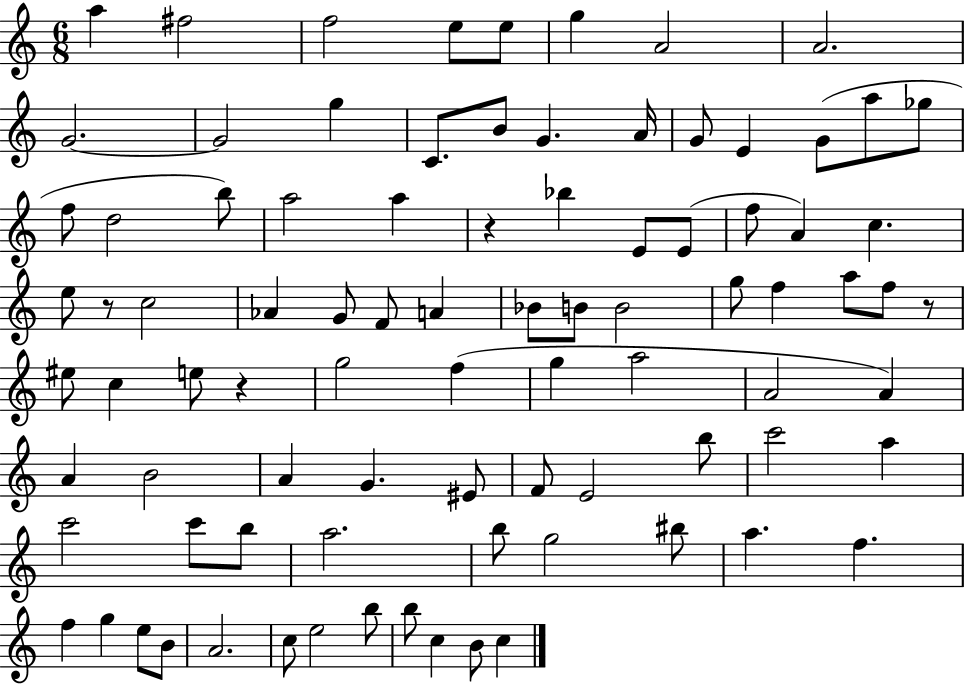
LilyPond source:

{
  \clef treble
  \numericTimeSignature
  \time 6/8
  \key c \major
  a''4 fis''2 | f''2 e''8 e''8 | g''4 a'2 | a'2. | \break g'2.~ | g'2 g''4 | c'8. b'8 g'4. a'16 | g'8 e'4 g'8( a''8 ges''8 | \break f''8 d''2 b''8) | a''2 a''4 | r4 bes''4 e'8 e'8( | f''8 a'4) c''4. | \break e''8 r8 c''2 | aes'4 g'8 f'8 a'4 | bes'8 b'8 b'2 | g''8 f''4 a''8 f''8 r8 | \break eis''8 c''4 e''8 r4 | g''2 f''4( | g''4 a''2 | a'2 a'4) | \break a'4 b'2 | a'4 g'4. eis'8 | f'8 e'2 b''8 | c'''2 a''4 | \break c'''2 c'''8 b''8 | a''2. | b''8 g''2 bis''8 | a''4. f''4. | \break f''4 g''4 e''8 b'8 | a'2. | c''8 e''2 b''8 | b''8 c''4 b'8 c''4 | \break \bar "|."
}